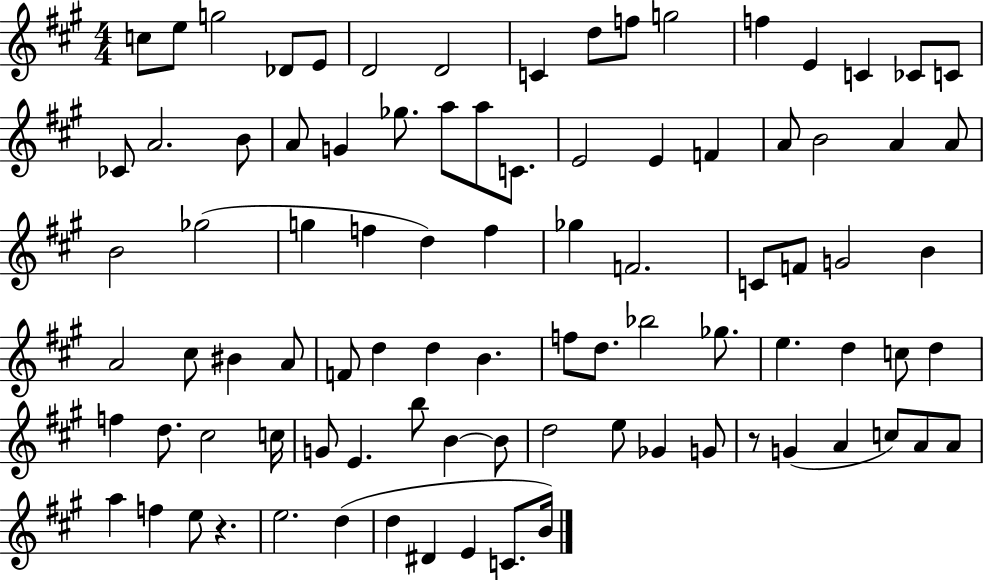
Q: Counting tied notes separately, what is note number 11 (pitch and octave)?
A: G5